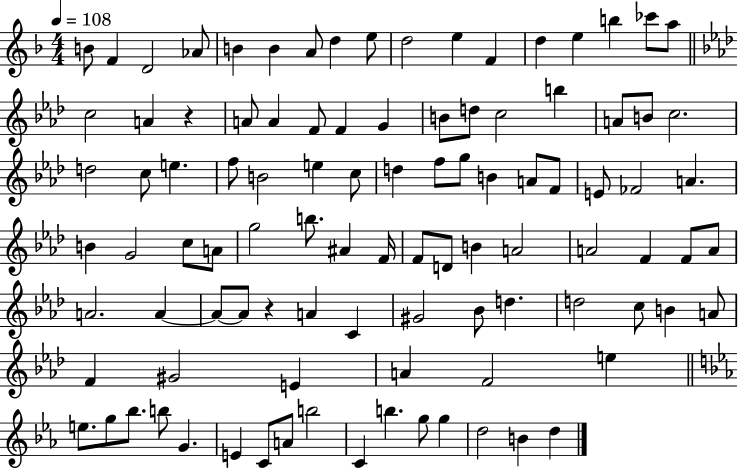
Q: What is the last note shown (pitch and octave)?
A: D5